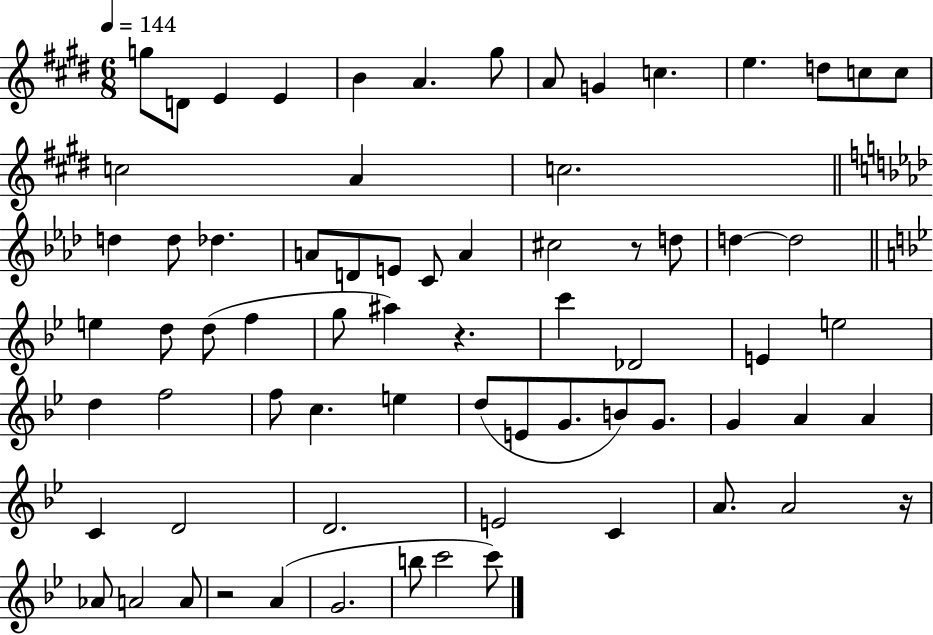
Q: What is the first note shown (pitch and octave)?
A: G5